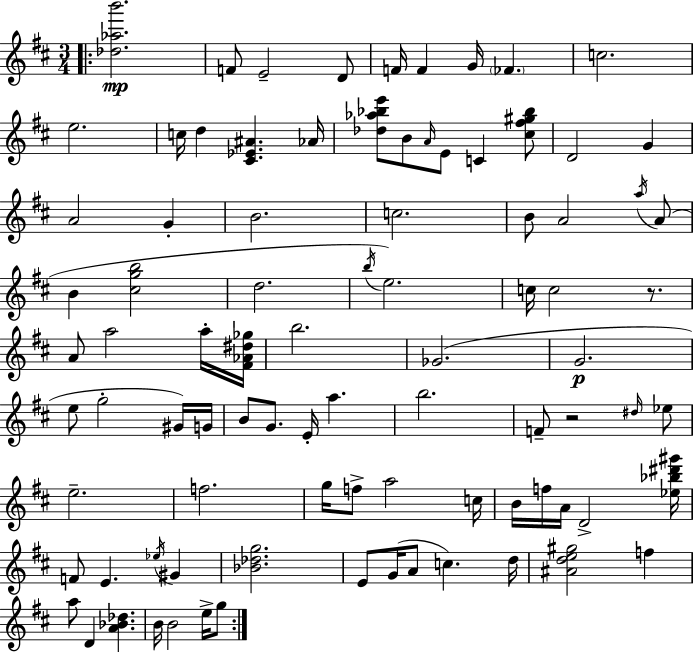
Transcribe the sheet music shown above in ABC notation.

X:1
T:
M:3/4
L:1/8
K:D
|: !mp![_d_ab']6 | =F !tenuto!E4 D | =F/2 =F2 G/2 _F3 | =c6 |
e6 | =c/2 d2 [^C_E^A]3 _A/2 | [_d_a_be'] =B {=A/2} E =C2 [^cf^g_b] | D4 G2 |
A4 .G2 | B6 | =c6 | B A4 {/a/2} (A |
B2 [cgb]4 | d6 | {/b/2} e6) | =c/2 =c4 z3/2 |
A a4 .a/2 [F_A^d_g]/2 | b6 | (_G6 | !p!G6 |
e .g4 ^G/2) =G/2 | B G3/2 .E/2 a3 | b6 | !tenuto!=F z4 {^d/2} _e |
!tenuto!e6 | =f6 | g/2 !accent!=f a4 =c/2 | B/2 =f/2 A/2 !accent!D4 [_e_b^d'^g']/2 |
=F E3 {/_e/2} ^G2 | [_B_dg]6 | E (G/2 A =c3) d/2 | [^Ade^g]4 =f2 |
a D2 [A_B_d]3 | B/2 B4 !accent!e/2 g :|